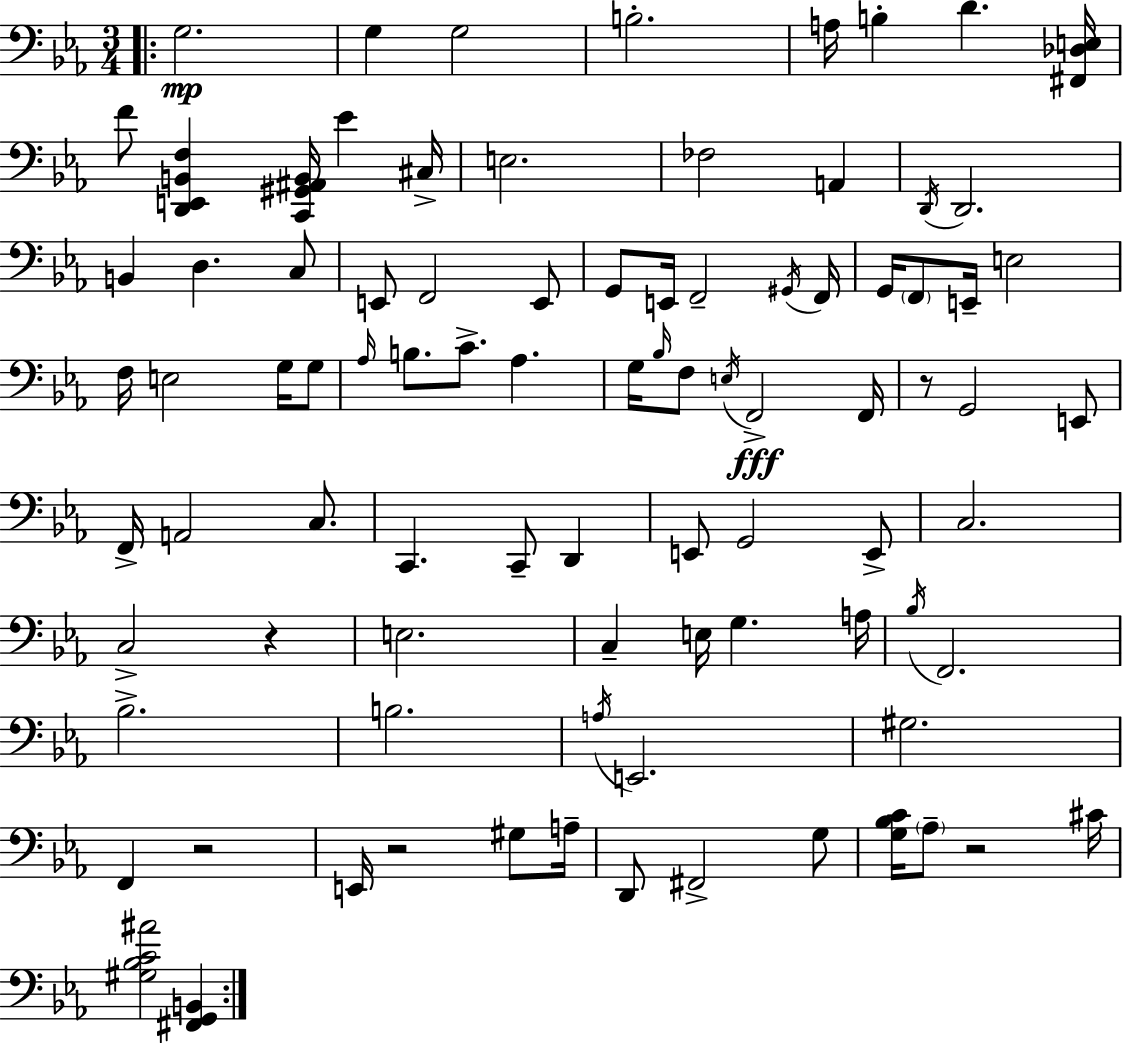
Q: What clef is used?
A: bass